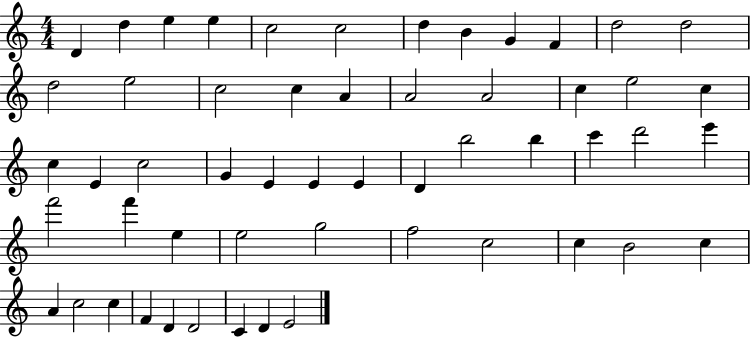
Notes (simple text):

D4/q D5/q E5/q E5/q C5/h C5/h D5/q B4/q G4/q F4/q D5/h D5/h D5/h E5/h C5/h C5/q A4/q A4/h A4/h C5/q E5/h C5/q C5/q E4/q C5/h G4/q E4/q E4/q E4/q D4/q B5/h B5/q C6/q D6/h E6/q F6/h F6/q E5/q E5/h G5/h F5/h C5/h C5/q B4/h C5/q A4/q C5/h C5/q F4/q D4/q D4/h C4/q D4/q E4/h